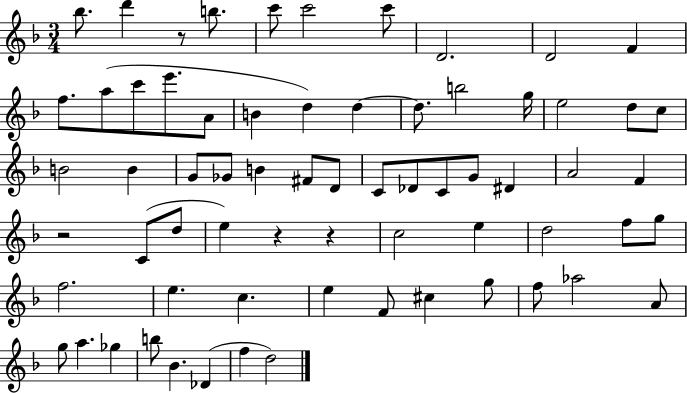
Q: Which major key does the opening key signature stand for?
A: F major